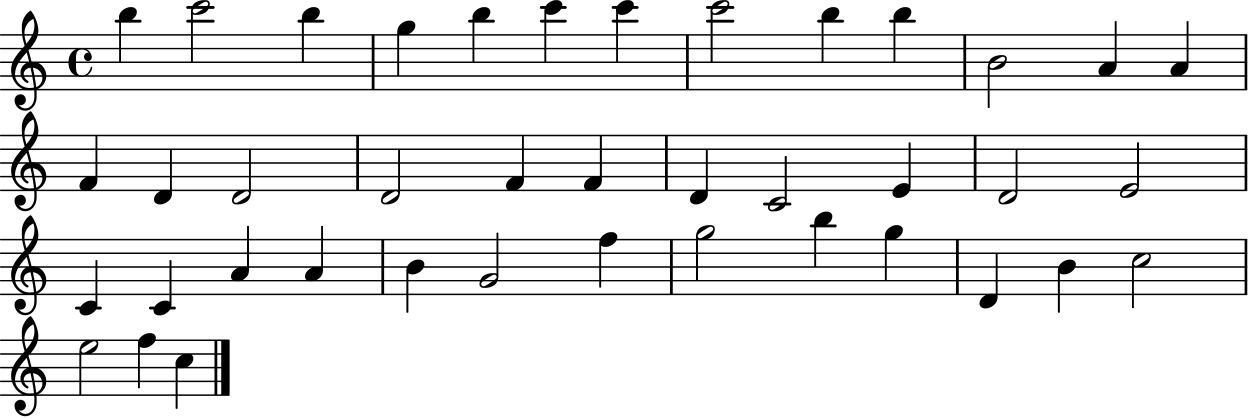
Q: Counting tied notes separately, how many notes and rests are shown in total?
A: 40